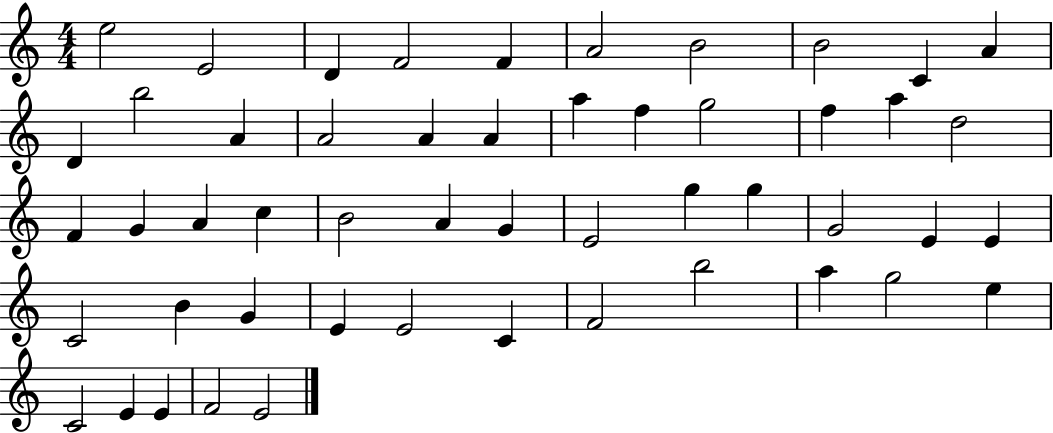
X:1
T:
M:4/4
L:1/8
K:C
e4 E4 | D2 F4 F2 | A4 B4 | B4 C2 A2 |
D2 b4 A2 | A4 A2 A2 | a2 f2 g4 | f2 a2 d4 |
F2 G2 A2 c2 | B4 A2 G2 | E4 g2 g2 | G4 E2 E2 |
C4 B2 G2 | E2 E4 C2 | F4 b4 | a2 g4 e2 |
C4 E2 E2 | F4 E4 |]